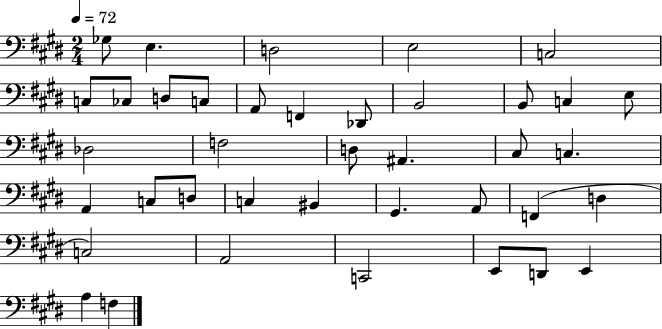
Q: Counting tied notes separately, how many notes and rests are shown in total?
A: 39